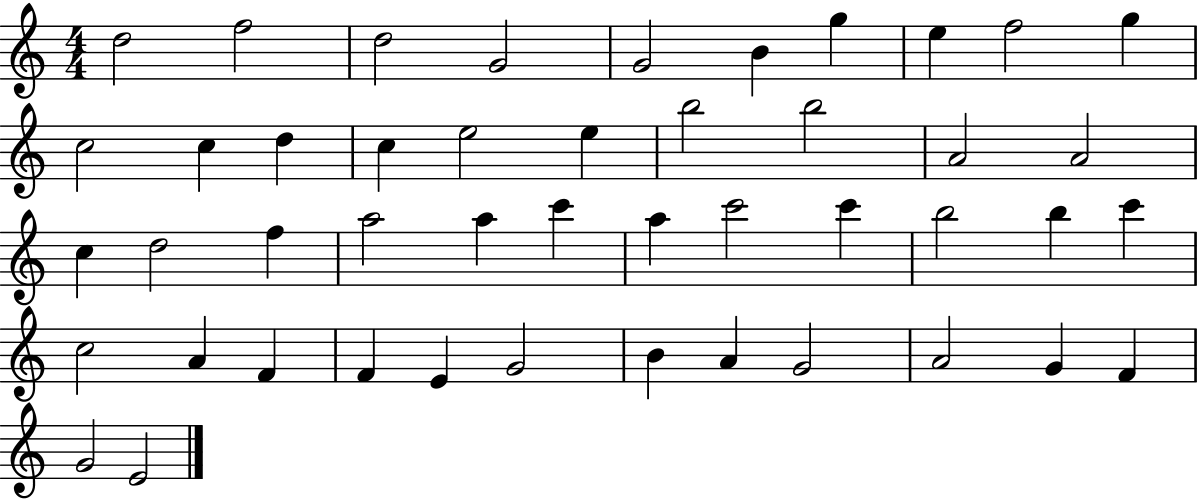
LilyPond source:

{
  \clef treble
  \numericTimeSignature
  \time 4/4
  \key c \major
  d''2 f''2 | d''2 g'2 | g'2 b'4 g''4 | e''4 f''2 g''4 | \break c''2 c''4 d''4 | c''4 e''2 e''4 | b''2 b''2 | a'2 a'2 | \break c''4 d''2 f''4 | a''2 a''4 c'''4 | a''4 c'''2 c'''4 | b''2 b''4 c'''4 | \break c''2 a'4 f'4 | f'4 e'4 g'2 | b'4 a'4 g'2 | a'2 g'4 f'4 | \break g'2 e'2 | \bar "|."
}